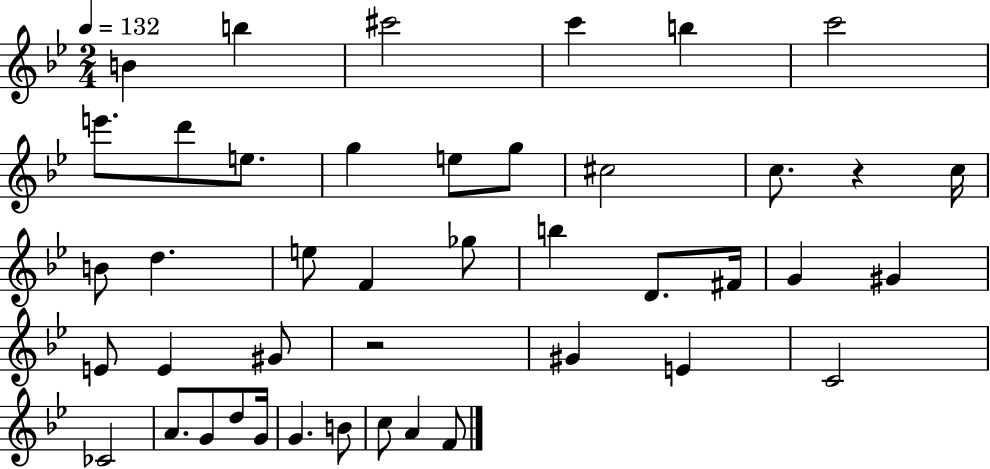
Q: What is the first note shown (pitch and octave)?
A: B4